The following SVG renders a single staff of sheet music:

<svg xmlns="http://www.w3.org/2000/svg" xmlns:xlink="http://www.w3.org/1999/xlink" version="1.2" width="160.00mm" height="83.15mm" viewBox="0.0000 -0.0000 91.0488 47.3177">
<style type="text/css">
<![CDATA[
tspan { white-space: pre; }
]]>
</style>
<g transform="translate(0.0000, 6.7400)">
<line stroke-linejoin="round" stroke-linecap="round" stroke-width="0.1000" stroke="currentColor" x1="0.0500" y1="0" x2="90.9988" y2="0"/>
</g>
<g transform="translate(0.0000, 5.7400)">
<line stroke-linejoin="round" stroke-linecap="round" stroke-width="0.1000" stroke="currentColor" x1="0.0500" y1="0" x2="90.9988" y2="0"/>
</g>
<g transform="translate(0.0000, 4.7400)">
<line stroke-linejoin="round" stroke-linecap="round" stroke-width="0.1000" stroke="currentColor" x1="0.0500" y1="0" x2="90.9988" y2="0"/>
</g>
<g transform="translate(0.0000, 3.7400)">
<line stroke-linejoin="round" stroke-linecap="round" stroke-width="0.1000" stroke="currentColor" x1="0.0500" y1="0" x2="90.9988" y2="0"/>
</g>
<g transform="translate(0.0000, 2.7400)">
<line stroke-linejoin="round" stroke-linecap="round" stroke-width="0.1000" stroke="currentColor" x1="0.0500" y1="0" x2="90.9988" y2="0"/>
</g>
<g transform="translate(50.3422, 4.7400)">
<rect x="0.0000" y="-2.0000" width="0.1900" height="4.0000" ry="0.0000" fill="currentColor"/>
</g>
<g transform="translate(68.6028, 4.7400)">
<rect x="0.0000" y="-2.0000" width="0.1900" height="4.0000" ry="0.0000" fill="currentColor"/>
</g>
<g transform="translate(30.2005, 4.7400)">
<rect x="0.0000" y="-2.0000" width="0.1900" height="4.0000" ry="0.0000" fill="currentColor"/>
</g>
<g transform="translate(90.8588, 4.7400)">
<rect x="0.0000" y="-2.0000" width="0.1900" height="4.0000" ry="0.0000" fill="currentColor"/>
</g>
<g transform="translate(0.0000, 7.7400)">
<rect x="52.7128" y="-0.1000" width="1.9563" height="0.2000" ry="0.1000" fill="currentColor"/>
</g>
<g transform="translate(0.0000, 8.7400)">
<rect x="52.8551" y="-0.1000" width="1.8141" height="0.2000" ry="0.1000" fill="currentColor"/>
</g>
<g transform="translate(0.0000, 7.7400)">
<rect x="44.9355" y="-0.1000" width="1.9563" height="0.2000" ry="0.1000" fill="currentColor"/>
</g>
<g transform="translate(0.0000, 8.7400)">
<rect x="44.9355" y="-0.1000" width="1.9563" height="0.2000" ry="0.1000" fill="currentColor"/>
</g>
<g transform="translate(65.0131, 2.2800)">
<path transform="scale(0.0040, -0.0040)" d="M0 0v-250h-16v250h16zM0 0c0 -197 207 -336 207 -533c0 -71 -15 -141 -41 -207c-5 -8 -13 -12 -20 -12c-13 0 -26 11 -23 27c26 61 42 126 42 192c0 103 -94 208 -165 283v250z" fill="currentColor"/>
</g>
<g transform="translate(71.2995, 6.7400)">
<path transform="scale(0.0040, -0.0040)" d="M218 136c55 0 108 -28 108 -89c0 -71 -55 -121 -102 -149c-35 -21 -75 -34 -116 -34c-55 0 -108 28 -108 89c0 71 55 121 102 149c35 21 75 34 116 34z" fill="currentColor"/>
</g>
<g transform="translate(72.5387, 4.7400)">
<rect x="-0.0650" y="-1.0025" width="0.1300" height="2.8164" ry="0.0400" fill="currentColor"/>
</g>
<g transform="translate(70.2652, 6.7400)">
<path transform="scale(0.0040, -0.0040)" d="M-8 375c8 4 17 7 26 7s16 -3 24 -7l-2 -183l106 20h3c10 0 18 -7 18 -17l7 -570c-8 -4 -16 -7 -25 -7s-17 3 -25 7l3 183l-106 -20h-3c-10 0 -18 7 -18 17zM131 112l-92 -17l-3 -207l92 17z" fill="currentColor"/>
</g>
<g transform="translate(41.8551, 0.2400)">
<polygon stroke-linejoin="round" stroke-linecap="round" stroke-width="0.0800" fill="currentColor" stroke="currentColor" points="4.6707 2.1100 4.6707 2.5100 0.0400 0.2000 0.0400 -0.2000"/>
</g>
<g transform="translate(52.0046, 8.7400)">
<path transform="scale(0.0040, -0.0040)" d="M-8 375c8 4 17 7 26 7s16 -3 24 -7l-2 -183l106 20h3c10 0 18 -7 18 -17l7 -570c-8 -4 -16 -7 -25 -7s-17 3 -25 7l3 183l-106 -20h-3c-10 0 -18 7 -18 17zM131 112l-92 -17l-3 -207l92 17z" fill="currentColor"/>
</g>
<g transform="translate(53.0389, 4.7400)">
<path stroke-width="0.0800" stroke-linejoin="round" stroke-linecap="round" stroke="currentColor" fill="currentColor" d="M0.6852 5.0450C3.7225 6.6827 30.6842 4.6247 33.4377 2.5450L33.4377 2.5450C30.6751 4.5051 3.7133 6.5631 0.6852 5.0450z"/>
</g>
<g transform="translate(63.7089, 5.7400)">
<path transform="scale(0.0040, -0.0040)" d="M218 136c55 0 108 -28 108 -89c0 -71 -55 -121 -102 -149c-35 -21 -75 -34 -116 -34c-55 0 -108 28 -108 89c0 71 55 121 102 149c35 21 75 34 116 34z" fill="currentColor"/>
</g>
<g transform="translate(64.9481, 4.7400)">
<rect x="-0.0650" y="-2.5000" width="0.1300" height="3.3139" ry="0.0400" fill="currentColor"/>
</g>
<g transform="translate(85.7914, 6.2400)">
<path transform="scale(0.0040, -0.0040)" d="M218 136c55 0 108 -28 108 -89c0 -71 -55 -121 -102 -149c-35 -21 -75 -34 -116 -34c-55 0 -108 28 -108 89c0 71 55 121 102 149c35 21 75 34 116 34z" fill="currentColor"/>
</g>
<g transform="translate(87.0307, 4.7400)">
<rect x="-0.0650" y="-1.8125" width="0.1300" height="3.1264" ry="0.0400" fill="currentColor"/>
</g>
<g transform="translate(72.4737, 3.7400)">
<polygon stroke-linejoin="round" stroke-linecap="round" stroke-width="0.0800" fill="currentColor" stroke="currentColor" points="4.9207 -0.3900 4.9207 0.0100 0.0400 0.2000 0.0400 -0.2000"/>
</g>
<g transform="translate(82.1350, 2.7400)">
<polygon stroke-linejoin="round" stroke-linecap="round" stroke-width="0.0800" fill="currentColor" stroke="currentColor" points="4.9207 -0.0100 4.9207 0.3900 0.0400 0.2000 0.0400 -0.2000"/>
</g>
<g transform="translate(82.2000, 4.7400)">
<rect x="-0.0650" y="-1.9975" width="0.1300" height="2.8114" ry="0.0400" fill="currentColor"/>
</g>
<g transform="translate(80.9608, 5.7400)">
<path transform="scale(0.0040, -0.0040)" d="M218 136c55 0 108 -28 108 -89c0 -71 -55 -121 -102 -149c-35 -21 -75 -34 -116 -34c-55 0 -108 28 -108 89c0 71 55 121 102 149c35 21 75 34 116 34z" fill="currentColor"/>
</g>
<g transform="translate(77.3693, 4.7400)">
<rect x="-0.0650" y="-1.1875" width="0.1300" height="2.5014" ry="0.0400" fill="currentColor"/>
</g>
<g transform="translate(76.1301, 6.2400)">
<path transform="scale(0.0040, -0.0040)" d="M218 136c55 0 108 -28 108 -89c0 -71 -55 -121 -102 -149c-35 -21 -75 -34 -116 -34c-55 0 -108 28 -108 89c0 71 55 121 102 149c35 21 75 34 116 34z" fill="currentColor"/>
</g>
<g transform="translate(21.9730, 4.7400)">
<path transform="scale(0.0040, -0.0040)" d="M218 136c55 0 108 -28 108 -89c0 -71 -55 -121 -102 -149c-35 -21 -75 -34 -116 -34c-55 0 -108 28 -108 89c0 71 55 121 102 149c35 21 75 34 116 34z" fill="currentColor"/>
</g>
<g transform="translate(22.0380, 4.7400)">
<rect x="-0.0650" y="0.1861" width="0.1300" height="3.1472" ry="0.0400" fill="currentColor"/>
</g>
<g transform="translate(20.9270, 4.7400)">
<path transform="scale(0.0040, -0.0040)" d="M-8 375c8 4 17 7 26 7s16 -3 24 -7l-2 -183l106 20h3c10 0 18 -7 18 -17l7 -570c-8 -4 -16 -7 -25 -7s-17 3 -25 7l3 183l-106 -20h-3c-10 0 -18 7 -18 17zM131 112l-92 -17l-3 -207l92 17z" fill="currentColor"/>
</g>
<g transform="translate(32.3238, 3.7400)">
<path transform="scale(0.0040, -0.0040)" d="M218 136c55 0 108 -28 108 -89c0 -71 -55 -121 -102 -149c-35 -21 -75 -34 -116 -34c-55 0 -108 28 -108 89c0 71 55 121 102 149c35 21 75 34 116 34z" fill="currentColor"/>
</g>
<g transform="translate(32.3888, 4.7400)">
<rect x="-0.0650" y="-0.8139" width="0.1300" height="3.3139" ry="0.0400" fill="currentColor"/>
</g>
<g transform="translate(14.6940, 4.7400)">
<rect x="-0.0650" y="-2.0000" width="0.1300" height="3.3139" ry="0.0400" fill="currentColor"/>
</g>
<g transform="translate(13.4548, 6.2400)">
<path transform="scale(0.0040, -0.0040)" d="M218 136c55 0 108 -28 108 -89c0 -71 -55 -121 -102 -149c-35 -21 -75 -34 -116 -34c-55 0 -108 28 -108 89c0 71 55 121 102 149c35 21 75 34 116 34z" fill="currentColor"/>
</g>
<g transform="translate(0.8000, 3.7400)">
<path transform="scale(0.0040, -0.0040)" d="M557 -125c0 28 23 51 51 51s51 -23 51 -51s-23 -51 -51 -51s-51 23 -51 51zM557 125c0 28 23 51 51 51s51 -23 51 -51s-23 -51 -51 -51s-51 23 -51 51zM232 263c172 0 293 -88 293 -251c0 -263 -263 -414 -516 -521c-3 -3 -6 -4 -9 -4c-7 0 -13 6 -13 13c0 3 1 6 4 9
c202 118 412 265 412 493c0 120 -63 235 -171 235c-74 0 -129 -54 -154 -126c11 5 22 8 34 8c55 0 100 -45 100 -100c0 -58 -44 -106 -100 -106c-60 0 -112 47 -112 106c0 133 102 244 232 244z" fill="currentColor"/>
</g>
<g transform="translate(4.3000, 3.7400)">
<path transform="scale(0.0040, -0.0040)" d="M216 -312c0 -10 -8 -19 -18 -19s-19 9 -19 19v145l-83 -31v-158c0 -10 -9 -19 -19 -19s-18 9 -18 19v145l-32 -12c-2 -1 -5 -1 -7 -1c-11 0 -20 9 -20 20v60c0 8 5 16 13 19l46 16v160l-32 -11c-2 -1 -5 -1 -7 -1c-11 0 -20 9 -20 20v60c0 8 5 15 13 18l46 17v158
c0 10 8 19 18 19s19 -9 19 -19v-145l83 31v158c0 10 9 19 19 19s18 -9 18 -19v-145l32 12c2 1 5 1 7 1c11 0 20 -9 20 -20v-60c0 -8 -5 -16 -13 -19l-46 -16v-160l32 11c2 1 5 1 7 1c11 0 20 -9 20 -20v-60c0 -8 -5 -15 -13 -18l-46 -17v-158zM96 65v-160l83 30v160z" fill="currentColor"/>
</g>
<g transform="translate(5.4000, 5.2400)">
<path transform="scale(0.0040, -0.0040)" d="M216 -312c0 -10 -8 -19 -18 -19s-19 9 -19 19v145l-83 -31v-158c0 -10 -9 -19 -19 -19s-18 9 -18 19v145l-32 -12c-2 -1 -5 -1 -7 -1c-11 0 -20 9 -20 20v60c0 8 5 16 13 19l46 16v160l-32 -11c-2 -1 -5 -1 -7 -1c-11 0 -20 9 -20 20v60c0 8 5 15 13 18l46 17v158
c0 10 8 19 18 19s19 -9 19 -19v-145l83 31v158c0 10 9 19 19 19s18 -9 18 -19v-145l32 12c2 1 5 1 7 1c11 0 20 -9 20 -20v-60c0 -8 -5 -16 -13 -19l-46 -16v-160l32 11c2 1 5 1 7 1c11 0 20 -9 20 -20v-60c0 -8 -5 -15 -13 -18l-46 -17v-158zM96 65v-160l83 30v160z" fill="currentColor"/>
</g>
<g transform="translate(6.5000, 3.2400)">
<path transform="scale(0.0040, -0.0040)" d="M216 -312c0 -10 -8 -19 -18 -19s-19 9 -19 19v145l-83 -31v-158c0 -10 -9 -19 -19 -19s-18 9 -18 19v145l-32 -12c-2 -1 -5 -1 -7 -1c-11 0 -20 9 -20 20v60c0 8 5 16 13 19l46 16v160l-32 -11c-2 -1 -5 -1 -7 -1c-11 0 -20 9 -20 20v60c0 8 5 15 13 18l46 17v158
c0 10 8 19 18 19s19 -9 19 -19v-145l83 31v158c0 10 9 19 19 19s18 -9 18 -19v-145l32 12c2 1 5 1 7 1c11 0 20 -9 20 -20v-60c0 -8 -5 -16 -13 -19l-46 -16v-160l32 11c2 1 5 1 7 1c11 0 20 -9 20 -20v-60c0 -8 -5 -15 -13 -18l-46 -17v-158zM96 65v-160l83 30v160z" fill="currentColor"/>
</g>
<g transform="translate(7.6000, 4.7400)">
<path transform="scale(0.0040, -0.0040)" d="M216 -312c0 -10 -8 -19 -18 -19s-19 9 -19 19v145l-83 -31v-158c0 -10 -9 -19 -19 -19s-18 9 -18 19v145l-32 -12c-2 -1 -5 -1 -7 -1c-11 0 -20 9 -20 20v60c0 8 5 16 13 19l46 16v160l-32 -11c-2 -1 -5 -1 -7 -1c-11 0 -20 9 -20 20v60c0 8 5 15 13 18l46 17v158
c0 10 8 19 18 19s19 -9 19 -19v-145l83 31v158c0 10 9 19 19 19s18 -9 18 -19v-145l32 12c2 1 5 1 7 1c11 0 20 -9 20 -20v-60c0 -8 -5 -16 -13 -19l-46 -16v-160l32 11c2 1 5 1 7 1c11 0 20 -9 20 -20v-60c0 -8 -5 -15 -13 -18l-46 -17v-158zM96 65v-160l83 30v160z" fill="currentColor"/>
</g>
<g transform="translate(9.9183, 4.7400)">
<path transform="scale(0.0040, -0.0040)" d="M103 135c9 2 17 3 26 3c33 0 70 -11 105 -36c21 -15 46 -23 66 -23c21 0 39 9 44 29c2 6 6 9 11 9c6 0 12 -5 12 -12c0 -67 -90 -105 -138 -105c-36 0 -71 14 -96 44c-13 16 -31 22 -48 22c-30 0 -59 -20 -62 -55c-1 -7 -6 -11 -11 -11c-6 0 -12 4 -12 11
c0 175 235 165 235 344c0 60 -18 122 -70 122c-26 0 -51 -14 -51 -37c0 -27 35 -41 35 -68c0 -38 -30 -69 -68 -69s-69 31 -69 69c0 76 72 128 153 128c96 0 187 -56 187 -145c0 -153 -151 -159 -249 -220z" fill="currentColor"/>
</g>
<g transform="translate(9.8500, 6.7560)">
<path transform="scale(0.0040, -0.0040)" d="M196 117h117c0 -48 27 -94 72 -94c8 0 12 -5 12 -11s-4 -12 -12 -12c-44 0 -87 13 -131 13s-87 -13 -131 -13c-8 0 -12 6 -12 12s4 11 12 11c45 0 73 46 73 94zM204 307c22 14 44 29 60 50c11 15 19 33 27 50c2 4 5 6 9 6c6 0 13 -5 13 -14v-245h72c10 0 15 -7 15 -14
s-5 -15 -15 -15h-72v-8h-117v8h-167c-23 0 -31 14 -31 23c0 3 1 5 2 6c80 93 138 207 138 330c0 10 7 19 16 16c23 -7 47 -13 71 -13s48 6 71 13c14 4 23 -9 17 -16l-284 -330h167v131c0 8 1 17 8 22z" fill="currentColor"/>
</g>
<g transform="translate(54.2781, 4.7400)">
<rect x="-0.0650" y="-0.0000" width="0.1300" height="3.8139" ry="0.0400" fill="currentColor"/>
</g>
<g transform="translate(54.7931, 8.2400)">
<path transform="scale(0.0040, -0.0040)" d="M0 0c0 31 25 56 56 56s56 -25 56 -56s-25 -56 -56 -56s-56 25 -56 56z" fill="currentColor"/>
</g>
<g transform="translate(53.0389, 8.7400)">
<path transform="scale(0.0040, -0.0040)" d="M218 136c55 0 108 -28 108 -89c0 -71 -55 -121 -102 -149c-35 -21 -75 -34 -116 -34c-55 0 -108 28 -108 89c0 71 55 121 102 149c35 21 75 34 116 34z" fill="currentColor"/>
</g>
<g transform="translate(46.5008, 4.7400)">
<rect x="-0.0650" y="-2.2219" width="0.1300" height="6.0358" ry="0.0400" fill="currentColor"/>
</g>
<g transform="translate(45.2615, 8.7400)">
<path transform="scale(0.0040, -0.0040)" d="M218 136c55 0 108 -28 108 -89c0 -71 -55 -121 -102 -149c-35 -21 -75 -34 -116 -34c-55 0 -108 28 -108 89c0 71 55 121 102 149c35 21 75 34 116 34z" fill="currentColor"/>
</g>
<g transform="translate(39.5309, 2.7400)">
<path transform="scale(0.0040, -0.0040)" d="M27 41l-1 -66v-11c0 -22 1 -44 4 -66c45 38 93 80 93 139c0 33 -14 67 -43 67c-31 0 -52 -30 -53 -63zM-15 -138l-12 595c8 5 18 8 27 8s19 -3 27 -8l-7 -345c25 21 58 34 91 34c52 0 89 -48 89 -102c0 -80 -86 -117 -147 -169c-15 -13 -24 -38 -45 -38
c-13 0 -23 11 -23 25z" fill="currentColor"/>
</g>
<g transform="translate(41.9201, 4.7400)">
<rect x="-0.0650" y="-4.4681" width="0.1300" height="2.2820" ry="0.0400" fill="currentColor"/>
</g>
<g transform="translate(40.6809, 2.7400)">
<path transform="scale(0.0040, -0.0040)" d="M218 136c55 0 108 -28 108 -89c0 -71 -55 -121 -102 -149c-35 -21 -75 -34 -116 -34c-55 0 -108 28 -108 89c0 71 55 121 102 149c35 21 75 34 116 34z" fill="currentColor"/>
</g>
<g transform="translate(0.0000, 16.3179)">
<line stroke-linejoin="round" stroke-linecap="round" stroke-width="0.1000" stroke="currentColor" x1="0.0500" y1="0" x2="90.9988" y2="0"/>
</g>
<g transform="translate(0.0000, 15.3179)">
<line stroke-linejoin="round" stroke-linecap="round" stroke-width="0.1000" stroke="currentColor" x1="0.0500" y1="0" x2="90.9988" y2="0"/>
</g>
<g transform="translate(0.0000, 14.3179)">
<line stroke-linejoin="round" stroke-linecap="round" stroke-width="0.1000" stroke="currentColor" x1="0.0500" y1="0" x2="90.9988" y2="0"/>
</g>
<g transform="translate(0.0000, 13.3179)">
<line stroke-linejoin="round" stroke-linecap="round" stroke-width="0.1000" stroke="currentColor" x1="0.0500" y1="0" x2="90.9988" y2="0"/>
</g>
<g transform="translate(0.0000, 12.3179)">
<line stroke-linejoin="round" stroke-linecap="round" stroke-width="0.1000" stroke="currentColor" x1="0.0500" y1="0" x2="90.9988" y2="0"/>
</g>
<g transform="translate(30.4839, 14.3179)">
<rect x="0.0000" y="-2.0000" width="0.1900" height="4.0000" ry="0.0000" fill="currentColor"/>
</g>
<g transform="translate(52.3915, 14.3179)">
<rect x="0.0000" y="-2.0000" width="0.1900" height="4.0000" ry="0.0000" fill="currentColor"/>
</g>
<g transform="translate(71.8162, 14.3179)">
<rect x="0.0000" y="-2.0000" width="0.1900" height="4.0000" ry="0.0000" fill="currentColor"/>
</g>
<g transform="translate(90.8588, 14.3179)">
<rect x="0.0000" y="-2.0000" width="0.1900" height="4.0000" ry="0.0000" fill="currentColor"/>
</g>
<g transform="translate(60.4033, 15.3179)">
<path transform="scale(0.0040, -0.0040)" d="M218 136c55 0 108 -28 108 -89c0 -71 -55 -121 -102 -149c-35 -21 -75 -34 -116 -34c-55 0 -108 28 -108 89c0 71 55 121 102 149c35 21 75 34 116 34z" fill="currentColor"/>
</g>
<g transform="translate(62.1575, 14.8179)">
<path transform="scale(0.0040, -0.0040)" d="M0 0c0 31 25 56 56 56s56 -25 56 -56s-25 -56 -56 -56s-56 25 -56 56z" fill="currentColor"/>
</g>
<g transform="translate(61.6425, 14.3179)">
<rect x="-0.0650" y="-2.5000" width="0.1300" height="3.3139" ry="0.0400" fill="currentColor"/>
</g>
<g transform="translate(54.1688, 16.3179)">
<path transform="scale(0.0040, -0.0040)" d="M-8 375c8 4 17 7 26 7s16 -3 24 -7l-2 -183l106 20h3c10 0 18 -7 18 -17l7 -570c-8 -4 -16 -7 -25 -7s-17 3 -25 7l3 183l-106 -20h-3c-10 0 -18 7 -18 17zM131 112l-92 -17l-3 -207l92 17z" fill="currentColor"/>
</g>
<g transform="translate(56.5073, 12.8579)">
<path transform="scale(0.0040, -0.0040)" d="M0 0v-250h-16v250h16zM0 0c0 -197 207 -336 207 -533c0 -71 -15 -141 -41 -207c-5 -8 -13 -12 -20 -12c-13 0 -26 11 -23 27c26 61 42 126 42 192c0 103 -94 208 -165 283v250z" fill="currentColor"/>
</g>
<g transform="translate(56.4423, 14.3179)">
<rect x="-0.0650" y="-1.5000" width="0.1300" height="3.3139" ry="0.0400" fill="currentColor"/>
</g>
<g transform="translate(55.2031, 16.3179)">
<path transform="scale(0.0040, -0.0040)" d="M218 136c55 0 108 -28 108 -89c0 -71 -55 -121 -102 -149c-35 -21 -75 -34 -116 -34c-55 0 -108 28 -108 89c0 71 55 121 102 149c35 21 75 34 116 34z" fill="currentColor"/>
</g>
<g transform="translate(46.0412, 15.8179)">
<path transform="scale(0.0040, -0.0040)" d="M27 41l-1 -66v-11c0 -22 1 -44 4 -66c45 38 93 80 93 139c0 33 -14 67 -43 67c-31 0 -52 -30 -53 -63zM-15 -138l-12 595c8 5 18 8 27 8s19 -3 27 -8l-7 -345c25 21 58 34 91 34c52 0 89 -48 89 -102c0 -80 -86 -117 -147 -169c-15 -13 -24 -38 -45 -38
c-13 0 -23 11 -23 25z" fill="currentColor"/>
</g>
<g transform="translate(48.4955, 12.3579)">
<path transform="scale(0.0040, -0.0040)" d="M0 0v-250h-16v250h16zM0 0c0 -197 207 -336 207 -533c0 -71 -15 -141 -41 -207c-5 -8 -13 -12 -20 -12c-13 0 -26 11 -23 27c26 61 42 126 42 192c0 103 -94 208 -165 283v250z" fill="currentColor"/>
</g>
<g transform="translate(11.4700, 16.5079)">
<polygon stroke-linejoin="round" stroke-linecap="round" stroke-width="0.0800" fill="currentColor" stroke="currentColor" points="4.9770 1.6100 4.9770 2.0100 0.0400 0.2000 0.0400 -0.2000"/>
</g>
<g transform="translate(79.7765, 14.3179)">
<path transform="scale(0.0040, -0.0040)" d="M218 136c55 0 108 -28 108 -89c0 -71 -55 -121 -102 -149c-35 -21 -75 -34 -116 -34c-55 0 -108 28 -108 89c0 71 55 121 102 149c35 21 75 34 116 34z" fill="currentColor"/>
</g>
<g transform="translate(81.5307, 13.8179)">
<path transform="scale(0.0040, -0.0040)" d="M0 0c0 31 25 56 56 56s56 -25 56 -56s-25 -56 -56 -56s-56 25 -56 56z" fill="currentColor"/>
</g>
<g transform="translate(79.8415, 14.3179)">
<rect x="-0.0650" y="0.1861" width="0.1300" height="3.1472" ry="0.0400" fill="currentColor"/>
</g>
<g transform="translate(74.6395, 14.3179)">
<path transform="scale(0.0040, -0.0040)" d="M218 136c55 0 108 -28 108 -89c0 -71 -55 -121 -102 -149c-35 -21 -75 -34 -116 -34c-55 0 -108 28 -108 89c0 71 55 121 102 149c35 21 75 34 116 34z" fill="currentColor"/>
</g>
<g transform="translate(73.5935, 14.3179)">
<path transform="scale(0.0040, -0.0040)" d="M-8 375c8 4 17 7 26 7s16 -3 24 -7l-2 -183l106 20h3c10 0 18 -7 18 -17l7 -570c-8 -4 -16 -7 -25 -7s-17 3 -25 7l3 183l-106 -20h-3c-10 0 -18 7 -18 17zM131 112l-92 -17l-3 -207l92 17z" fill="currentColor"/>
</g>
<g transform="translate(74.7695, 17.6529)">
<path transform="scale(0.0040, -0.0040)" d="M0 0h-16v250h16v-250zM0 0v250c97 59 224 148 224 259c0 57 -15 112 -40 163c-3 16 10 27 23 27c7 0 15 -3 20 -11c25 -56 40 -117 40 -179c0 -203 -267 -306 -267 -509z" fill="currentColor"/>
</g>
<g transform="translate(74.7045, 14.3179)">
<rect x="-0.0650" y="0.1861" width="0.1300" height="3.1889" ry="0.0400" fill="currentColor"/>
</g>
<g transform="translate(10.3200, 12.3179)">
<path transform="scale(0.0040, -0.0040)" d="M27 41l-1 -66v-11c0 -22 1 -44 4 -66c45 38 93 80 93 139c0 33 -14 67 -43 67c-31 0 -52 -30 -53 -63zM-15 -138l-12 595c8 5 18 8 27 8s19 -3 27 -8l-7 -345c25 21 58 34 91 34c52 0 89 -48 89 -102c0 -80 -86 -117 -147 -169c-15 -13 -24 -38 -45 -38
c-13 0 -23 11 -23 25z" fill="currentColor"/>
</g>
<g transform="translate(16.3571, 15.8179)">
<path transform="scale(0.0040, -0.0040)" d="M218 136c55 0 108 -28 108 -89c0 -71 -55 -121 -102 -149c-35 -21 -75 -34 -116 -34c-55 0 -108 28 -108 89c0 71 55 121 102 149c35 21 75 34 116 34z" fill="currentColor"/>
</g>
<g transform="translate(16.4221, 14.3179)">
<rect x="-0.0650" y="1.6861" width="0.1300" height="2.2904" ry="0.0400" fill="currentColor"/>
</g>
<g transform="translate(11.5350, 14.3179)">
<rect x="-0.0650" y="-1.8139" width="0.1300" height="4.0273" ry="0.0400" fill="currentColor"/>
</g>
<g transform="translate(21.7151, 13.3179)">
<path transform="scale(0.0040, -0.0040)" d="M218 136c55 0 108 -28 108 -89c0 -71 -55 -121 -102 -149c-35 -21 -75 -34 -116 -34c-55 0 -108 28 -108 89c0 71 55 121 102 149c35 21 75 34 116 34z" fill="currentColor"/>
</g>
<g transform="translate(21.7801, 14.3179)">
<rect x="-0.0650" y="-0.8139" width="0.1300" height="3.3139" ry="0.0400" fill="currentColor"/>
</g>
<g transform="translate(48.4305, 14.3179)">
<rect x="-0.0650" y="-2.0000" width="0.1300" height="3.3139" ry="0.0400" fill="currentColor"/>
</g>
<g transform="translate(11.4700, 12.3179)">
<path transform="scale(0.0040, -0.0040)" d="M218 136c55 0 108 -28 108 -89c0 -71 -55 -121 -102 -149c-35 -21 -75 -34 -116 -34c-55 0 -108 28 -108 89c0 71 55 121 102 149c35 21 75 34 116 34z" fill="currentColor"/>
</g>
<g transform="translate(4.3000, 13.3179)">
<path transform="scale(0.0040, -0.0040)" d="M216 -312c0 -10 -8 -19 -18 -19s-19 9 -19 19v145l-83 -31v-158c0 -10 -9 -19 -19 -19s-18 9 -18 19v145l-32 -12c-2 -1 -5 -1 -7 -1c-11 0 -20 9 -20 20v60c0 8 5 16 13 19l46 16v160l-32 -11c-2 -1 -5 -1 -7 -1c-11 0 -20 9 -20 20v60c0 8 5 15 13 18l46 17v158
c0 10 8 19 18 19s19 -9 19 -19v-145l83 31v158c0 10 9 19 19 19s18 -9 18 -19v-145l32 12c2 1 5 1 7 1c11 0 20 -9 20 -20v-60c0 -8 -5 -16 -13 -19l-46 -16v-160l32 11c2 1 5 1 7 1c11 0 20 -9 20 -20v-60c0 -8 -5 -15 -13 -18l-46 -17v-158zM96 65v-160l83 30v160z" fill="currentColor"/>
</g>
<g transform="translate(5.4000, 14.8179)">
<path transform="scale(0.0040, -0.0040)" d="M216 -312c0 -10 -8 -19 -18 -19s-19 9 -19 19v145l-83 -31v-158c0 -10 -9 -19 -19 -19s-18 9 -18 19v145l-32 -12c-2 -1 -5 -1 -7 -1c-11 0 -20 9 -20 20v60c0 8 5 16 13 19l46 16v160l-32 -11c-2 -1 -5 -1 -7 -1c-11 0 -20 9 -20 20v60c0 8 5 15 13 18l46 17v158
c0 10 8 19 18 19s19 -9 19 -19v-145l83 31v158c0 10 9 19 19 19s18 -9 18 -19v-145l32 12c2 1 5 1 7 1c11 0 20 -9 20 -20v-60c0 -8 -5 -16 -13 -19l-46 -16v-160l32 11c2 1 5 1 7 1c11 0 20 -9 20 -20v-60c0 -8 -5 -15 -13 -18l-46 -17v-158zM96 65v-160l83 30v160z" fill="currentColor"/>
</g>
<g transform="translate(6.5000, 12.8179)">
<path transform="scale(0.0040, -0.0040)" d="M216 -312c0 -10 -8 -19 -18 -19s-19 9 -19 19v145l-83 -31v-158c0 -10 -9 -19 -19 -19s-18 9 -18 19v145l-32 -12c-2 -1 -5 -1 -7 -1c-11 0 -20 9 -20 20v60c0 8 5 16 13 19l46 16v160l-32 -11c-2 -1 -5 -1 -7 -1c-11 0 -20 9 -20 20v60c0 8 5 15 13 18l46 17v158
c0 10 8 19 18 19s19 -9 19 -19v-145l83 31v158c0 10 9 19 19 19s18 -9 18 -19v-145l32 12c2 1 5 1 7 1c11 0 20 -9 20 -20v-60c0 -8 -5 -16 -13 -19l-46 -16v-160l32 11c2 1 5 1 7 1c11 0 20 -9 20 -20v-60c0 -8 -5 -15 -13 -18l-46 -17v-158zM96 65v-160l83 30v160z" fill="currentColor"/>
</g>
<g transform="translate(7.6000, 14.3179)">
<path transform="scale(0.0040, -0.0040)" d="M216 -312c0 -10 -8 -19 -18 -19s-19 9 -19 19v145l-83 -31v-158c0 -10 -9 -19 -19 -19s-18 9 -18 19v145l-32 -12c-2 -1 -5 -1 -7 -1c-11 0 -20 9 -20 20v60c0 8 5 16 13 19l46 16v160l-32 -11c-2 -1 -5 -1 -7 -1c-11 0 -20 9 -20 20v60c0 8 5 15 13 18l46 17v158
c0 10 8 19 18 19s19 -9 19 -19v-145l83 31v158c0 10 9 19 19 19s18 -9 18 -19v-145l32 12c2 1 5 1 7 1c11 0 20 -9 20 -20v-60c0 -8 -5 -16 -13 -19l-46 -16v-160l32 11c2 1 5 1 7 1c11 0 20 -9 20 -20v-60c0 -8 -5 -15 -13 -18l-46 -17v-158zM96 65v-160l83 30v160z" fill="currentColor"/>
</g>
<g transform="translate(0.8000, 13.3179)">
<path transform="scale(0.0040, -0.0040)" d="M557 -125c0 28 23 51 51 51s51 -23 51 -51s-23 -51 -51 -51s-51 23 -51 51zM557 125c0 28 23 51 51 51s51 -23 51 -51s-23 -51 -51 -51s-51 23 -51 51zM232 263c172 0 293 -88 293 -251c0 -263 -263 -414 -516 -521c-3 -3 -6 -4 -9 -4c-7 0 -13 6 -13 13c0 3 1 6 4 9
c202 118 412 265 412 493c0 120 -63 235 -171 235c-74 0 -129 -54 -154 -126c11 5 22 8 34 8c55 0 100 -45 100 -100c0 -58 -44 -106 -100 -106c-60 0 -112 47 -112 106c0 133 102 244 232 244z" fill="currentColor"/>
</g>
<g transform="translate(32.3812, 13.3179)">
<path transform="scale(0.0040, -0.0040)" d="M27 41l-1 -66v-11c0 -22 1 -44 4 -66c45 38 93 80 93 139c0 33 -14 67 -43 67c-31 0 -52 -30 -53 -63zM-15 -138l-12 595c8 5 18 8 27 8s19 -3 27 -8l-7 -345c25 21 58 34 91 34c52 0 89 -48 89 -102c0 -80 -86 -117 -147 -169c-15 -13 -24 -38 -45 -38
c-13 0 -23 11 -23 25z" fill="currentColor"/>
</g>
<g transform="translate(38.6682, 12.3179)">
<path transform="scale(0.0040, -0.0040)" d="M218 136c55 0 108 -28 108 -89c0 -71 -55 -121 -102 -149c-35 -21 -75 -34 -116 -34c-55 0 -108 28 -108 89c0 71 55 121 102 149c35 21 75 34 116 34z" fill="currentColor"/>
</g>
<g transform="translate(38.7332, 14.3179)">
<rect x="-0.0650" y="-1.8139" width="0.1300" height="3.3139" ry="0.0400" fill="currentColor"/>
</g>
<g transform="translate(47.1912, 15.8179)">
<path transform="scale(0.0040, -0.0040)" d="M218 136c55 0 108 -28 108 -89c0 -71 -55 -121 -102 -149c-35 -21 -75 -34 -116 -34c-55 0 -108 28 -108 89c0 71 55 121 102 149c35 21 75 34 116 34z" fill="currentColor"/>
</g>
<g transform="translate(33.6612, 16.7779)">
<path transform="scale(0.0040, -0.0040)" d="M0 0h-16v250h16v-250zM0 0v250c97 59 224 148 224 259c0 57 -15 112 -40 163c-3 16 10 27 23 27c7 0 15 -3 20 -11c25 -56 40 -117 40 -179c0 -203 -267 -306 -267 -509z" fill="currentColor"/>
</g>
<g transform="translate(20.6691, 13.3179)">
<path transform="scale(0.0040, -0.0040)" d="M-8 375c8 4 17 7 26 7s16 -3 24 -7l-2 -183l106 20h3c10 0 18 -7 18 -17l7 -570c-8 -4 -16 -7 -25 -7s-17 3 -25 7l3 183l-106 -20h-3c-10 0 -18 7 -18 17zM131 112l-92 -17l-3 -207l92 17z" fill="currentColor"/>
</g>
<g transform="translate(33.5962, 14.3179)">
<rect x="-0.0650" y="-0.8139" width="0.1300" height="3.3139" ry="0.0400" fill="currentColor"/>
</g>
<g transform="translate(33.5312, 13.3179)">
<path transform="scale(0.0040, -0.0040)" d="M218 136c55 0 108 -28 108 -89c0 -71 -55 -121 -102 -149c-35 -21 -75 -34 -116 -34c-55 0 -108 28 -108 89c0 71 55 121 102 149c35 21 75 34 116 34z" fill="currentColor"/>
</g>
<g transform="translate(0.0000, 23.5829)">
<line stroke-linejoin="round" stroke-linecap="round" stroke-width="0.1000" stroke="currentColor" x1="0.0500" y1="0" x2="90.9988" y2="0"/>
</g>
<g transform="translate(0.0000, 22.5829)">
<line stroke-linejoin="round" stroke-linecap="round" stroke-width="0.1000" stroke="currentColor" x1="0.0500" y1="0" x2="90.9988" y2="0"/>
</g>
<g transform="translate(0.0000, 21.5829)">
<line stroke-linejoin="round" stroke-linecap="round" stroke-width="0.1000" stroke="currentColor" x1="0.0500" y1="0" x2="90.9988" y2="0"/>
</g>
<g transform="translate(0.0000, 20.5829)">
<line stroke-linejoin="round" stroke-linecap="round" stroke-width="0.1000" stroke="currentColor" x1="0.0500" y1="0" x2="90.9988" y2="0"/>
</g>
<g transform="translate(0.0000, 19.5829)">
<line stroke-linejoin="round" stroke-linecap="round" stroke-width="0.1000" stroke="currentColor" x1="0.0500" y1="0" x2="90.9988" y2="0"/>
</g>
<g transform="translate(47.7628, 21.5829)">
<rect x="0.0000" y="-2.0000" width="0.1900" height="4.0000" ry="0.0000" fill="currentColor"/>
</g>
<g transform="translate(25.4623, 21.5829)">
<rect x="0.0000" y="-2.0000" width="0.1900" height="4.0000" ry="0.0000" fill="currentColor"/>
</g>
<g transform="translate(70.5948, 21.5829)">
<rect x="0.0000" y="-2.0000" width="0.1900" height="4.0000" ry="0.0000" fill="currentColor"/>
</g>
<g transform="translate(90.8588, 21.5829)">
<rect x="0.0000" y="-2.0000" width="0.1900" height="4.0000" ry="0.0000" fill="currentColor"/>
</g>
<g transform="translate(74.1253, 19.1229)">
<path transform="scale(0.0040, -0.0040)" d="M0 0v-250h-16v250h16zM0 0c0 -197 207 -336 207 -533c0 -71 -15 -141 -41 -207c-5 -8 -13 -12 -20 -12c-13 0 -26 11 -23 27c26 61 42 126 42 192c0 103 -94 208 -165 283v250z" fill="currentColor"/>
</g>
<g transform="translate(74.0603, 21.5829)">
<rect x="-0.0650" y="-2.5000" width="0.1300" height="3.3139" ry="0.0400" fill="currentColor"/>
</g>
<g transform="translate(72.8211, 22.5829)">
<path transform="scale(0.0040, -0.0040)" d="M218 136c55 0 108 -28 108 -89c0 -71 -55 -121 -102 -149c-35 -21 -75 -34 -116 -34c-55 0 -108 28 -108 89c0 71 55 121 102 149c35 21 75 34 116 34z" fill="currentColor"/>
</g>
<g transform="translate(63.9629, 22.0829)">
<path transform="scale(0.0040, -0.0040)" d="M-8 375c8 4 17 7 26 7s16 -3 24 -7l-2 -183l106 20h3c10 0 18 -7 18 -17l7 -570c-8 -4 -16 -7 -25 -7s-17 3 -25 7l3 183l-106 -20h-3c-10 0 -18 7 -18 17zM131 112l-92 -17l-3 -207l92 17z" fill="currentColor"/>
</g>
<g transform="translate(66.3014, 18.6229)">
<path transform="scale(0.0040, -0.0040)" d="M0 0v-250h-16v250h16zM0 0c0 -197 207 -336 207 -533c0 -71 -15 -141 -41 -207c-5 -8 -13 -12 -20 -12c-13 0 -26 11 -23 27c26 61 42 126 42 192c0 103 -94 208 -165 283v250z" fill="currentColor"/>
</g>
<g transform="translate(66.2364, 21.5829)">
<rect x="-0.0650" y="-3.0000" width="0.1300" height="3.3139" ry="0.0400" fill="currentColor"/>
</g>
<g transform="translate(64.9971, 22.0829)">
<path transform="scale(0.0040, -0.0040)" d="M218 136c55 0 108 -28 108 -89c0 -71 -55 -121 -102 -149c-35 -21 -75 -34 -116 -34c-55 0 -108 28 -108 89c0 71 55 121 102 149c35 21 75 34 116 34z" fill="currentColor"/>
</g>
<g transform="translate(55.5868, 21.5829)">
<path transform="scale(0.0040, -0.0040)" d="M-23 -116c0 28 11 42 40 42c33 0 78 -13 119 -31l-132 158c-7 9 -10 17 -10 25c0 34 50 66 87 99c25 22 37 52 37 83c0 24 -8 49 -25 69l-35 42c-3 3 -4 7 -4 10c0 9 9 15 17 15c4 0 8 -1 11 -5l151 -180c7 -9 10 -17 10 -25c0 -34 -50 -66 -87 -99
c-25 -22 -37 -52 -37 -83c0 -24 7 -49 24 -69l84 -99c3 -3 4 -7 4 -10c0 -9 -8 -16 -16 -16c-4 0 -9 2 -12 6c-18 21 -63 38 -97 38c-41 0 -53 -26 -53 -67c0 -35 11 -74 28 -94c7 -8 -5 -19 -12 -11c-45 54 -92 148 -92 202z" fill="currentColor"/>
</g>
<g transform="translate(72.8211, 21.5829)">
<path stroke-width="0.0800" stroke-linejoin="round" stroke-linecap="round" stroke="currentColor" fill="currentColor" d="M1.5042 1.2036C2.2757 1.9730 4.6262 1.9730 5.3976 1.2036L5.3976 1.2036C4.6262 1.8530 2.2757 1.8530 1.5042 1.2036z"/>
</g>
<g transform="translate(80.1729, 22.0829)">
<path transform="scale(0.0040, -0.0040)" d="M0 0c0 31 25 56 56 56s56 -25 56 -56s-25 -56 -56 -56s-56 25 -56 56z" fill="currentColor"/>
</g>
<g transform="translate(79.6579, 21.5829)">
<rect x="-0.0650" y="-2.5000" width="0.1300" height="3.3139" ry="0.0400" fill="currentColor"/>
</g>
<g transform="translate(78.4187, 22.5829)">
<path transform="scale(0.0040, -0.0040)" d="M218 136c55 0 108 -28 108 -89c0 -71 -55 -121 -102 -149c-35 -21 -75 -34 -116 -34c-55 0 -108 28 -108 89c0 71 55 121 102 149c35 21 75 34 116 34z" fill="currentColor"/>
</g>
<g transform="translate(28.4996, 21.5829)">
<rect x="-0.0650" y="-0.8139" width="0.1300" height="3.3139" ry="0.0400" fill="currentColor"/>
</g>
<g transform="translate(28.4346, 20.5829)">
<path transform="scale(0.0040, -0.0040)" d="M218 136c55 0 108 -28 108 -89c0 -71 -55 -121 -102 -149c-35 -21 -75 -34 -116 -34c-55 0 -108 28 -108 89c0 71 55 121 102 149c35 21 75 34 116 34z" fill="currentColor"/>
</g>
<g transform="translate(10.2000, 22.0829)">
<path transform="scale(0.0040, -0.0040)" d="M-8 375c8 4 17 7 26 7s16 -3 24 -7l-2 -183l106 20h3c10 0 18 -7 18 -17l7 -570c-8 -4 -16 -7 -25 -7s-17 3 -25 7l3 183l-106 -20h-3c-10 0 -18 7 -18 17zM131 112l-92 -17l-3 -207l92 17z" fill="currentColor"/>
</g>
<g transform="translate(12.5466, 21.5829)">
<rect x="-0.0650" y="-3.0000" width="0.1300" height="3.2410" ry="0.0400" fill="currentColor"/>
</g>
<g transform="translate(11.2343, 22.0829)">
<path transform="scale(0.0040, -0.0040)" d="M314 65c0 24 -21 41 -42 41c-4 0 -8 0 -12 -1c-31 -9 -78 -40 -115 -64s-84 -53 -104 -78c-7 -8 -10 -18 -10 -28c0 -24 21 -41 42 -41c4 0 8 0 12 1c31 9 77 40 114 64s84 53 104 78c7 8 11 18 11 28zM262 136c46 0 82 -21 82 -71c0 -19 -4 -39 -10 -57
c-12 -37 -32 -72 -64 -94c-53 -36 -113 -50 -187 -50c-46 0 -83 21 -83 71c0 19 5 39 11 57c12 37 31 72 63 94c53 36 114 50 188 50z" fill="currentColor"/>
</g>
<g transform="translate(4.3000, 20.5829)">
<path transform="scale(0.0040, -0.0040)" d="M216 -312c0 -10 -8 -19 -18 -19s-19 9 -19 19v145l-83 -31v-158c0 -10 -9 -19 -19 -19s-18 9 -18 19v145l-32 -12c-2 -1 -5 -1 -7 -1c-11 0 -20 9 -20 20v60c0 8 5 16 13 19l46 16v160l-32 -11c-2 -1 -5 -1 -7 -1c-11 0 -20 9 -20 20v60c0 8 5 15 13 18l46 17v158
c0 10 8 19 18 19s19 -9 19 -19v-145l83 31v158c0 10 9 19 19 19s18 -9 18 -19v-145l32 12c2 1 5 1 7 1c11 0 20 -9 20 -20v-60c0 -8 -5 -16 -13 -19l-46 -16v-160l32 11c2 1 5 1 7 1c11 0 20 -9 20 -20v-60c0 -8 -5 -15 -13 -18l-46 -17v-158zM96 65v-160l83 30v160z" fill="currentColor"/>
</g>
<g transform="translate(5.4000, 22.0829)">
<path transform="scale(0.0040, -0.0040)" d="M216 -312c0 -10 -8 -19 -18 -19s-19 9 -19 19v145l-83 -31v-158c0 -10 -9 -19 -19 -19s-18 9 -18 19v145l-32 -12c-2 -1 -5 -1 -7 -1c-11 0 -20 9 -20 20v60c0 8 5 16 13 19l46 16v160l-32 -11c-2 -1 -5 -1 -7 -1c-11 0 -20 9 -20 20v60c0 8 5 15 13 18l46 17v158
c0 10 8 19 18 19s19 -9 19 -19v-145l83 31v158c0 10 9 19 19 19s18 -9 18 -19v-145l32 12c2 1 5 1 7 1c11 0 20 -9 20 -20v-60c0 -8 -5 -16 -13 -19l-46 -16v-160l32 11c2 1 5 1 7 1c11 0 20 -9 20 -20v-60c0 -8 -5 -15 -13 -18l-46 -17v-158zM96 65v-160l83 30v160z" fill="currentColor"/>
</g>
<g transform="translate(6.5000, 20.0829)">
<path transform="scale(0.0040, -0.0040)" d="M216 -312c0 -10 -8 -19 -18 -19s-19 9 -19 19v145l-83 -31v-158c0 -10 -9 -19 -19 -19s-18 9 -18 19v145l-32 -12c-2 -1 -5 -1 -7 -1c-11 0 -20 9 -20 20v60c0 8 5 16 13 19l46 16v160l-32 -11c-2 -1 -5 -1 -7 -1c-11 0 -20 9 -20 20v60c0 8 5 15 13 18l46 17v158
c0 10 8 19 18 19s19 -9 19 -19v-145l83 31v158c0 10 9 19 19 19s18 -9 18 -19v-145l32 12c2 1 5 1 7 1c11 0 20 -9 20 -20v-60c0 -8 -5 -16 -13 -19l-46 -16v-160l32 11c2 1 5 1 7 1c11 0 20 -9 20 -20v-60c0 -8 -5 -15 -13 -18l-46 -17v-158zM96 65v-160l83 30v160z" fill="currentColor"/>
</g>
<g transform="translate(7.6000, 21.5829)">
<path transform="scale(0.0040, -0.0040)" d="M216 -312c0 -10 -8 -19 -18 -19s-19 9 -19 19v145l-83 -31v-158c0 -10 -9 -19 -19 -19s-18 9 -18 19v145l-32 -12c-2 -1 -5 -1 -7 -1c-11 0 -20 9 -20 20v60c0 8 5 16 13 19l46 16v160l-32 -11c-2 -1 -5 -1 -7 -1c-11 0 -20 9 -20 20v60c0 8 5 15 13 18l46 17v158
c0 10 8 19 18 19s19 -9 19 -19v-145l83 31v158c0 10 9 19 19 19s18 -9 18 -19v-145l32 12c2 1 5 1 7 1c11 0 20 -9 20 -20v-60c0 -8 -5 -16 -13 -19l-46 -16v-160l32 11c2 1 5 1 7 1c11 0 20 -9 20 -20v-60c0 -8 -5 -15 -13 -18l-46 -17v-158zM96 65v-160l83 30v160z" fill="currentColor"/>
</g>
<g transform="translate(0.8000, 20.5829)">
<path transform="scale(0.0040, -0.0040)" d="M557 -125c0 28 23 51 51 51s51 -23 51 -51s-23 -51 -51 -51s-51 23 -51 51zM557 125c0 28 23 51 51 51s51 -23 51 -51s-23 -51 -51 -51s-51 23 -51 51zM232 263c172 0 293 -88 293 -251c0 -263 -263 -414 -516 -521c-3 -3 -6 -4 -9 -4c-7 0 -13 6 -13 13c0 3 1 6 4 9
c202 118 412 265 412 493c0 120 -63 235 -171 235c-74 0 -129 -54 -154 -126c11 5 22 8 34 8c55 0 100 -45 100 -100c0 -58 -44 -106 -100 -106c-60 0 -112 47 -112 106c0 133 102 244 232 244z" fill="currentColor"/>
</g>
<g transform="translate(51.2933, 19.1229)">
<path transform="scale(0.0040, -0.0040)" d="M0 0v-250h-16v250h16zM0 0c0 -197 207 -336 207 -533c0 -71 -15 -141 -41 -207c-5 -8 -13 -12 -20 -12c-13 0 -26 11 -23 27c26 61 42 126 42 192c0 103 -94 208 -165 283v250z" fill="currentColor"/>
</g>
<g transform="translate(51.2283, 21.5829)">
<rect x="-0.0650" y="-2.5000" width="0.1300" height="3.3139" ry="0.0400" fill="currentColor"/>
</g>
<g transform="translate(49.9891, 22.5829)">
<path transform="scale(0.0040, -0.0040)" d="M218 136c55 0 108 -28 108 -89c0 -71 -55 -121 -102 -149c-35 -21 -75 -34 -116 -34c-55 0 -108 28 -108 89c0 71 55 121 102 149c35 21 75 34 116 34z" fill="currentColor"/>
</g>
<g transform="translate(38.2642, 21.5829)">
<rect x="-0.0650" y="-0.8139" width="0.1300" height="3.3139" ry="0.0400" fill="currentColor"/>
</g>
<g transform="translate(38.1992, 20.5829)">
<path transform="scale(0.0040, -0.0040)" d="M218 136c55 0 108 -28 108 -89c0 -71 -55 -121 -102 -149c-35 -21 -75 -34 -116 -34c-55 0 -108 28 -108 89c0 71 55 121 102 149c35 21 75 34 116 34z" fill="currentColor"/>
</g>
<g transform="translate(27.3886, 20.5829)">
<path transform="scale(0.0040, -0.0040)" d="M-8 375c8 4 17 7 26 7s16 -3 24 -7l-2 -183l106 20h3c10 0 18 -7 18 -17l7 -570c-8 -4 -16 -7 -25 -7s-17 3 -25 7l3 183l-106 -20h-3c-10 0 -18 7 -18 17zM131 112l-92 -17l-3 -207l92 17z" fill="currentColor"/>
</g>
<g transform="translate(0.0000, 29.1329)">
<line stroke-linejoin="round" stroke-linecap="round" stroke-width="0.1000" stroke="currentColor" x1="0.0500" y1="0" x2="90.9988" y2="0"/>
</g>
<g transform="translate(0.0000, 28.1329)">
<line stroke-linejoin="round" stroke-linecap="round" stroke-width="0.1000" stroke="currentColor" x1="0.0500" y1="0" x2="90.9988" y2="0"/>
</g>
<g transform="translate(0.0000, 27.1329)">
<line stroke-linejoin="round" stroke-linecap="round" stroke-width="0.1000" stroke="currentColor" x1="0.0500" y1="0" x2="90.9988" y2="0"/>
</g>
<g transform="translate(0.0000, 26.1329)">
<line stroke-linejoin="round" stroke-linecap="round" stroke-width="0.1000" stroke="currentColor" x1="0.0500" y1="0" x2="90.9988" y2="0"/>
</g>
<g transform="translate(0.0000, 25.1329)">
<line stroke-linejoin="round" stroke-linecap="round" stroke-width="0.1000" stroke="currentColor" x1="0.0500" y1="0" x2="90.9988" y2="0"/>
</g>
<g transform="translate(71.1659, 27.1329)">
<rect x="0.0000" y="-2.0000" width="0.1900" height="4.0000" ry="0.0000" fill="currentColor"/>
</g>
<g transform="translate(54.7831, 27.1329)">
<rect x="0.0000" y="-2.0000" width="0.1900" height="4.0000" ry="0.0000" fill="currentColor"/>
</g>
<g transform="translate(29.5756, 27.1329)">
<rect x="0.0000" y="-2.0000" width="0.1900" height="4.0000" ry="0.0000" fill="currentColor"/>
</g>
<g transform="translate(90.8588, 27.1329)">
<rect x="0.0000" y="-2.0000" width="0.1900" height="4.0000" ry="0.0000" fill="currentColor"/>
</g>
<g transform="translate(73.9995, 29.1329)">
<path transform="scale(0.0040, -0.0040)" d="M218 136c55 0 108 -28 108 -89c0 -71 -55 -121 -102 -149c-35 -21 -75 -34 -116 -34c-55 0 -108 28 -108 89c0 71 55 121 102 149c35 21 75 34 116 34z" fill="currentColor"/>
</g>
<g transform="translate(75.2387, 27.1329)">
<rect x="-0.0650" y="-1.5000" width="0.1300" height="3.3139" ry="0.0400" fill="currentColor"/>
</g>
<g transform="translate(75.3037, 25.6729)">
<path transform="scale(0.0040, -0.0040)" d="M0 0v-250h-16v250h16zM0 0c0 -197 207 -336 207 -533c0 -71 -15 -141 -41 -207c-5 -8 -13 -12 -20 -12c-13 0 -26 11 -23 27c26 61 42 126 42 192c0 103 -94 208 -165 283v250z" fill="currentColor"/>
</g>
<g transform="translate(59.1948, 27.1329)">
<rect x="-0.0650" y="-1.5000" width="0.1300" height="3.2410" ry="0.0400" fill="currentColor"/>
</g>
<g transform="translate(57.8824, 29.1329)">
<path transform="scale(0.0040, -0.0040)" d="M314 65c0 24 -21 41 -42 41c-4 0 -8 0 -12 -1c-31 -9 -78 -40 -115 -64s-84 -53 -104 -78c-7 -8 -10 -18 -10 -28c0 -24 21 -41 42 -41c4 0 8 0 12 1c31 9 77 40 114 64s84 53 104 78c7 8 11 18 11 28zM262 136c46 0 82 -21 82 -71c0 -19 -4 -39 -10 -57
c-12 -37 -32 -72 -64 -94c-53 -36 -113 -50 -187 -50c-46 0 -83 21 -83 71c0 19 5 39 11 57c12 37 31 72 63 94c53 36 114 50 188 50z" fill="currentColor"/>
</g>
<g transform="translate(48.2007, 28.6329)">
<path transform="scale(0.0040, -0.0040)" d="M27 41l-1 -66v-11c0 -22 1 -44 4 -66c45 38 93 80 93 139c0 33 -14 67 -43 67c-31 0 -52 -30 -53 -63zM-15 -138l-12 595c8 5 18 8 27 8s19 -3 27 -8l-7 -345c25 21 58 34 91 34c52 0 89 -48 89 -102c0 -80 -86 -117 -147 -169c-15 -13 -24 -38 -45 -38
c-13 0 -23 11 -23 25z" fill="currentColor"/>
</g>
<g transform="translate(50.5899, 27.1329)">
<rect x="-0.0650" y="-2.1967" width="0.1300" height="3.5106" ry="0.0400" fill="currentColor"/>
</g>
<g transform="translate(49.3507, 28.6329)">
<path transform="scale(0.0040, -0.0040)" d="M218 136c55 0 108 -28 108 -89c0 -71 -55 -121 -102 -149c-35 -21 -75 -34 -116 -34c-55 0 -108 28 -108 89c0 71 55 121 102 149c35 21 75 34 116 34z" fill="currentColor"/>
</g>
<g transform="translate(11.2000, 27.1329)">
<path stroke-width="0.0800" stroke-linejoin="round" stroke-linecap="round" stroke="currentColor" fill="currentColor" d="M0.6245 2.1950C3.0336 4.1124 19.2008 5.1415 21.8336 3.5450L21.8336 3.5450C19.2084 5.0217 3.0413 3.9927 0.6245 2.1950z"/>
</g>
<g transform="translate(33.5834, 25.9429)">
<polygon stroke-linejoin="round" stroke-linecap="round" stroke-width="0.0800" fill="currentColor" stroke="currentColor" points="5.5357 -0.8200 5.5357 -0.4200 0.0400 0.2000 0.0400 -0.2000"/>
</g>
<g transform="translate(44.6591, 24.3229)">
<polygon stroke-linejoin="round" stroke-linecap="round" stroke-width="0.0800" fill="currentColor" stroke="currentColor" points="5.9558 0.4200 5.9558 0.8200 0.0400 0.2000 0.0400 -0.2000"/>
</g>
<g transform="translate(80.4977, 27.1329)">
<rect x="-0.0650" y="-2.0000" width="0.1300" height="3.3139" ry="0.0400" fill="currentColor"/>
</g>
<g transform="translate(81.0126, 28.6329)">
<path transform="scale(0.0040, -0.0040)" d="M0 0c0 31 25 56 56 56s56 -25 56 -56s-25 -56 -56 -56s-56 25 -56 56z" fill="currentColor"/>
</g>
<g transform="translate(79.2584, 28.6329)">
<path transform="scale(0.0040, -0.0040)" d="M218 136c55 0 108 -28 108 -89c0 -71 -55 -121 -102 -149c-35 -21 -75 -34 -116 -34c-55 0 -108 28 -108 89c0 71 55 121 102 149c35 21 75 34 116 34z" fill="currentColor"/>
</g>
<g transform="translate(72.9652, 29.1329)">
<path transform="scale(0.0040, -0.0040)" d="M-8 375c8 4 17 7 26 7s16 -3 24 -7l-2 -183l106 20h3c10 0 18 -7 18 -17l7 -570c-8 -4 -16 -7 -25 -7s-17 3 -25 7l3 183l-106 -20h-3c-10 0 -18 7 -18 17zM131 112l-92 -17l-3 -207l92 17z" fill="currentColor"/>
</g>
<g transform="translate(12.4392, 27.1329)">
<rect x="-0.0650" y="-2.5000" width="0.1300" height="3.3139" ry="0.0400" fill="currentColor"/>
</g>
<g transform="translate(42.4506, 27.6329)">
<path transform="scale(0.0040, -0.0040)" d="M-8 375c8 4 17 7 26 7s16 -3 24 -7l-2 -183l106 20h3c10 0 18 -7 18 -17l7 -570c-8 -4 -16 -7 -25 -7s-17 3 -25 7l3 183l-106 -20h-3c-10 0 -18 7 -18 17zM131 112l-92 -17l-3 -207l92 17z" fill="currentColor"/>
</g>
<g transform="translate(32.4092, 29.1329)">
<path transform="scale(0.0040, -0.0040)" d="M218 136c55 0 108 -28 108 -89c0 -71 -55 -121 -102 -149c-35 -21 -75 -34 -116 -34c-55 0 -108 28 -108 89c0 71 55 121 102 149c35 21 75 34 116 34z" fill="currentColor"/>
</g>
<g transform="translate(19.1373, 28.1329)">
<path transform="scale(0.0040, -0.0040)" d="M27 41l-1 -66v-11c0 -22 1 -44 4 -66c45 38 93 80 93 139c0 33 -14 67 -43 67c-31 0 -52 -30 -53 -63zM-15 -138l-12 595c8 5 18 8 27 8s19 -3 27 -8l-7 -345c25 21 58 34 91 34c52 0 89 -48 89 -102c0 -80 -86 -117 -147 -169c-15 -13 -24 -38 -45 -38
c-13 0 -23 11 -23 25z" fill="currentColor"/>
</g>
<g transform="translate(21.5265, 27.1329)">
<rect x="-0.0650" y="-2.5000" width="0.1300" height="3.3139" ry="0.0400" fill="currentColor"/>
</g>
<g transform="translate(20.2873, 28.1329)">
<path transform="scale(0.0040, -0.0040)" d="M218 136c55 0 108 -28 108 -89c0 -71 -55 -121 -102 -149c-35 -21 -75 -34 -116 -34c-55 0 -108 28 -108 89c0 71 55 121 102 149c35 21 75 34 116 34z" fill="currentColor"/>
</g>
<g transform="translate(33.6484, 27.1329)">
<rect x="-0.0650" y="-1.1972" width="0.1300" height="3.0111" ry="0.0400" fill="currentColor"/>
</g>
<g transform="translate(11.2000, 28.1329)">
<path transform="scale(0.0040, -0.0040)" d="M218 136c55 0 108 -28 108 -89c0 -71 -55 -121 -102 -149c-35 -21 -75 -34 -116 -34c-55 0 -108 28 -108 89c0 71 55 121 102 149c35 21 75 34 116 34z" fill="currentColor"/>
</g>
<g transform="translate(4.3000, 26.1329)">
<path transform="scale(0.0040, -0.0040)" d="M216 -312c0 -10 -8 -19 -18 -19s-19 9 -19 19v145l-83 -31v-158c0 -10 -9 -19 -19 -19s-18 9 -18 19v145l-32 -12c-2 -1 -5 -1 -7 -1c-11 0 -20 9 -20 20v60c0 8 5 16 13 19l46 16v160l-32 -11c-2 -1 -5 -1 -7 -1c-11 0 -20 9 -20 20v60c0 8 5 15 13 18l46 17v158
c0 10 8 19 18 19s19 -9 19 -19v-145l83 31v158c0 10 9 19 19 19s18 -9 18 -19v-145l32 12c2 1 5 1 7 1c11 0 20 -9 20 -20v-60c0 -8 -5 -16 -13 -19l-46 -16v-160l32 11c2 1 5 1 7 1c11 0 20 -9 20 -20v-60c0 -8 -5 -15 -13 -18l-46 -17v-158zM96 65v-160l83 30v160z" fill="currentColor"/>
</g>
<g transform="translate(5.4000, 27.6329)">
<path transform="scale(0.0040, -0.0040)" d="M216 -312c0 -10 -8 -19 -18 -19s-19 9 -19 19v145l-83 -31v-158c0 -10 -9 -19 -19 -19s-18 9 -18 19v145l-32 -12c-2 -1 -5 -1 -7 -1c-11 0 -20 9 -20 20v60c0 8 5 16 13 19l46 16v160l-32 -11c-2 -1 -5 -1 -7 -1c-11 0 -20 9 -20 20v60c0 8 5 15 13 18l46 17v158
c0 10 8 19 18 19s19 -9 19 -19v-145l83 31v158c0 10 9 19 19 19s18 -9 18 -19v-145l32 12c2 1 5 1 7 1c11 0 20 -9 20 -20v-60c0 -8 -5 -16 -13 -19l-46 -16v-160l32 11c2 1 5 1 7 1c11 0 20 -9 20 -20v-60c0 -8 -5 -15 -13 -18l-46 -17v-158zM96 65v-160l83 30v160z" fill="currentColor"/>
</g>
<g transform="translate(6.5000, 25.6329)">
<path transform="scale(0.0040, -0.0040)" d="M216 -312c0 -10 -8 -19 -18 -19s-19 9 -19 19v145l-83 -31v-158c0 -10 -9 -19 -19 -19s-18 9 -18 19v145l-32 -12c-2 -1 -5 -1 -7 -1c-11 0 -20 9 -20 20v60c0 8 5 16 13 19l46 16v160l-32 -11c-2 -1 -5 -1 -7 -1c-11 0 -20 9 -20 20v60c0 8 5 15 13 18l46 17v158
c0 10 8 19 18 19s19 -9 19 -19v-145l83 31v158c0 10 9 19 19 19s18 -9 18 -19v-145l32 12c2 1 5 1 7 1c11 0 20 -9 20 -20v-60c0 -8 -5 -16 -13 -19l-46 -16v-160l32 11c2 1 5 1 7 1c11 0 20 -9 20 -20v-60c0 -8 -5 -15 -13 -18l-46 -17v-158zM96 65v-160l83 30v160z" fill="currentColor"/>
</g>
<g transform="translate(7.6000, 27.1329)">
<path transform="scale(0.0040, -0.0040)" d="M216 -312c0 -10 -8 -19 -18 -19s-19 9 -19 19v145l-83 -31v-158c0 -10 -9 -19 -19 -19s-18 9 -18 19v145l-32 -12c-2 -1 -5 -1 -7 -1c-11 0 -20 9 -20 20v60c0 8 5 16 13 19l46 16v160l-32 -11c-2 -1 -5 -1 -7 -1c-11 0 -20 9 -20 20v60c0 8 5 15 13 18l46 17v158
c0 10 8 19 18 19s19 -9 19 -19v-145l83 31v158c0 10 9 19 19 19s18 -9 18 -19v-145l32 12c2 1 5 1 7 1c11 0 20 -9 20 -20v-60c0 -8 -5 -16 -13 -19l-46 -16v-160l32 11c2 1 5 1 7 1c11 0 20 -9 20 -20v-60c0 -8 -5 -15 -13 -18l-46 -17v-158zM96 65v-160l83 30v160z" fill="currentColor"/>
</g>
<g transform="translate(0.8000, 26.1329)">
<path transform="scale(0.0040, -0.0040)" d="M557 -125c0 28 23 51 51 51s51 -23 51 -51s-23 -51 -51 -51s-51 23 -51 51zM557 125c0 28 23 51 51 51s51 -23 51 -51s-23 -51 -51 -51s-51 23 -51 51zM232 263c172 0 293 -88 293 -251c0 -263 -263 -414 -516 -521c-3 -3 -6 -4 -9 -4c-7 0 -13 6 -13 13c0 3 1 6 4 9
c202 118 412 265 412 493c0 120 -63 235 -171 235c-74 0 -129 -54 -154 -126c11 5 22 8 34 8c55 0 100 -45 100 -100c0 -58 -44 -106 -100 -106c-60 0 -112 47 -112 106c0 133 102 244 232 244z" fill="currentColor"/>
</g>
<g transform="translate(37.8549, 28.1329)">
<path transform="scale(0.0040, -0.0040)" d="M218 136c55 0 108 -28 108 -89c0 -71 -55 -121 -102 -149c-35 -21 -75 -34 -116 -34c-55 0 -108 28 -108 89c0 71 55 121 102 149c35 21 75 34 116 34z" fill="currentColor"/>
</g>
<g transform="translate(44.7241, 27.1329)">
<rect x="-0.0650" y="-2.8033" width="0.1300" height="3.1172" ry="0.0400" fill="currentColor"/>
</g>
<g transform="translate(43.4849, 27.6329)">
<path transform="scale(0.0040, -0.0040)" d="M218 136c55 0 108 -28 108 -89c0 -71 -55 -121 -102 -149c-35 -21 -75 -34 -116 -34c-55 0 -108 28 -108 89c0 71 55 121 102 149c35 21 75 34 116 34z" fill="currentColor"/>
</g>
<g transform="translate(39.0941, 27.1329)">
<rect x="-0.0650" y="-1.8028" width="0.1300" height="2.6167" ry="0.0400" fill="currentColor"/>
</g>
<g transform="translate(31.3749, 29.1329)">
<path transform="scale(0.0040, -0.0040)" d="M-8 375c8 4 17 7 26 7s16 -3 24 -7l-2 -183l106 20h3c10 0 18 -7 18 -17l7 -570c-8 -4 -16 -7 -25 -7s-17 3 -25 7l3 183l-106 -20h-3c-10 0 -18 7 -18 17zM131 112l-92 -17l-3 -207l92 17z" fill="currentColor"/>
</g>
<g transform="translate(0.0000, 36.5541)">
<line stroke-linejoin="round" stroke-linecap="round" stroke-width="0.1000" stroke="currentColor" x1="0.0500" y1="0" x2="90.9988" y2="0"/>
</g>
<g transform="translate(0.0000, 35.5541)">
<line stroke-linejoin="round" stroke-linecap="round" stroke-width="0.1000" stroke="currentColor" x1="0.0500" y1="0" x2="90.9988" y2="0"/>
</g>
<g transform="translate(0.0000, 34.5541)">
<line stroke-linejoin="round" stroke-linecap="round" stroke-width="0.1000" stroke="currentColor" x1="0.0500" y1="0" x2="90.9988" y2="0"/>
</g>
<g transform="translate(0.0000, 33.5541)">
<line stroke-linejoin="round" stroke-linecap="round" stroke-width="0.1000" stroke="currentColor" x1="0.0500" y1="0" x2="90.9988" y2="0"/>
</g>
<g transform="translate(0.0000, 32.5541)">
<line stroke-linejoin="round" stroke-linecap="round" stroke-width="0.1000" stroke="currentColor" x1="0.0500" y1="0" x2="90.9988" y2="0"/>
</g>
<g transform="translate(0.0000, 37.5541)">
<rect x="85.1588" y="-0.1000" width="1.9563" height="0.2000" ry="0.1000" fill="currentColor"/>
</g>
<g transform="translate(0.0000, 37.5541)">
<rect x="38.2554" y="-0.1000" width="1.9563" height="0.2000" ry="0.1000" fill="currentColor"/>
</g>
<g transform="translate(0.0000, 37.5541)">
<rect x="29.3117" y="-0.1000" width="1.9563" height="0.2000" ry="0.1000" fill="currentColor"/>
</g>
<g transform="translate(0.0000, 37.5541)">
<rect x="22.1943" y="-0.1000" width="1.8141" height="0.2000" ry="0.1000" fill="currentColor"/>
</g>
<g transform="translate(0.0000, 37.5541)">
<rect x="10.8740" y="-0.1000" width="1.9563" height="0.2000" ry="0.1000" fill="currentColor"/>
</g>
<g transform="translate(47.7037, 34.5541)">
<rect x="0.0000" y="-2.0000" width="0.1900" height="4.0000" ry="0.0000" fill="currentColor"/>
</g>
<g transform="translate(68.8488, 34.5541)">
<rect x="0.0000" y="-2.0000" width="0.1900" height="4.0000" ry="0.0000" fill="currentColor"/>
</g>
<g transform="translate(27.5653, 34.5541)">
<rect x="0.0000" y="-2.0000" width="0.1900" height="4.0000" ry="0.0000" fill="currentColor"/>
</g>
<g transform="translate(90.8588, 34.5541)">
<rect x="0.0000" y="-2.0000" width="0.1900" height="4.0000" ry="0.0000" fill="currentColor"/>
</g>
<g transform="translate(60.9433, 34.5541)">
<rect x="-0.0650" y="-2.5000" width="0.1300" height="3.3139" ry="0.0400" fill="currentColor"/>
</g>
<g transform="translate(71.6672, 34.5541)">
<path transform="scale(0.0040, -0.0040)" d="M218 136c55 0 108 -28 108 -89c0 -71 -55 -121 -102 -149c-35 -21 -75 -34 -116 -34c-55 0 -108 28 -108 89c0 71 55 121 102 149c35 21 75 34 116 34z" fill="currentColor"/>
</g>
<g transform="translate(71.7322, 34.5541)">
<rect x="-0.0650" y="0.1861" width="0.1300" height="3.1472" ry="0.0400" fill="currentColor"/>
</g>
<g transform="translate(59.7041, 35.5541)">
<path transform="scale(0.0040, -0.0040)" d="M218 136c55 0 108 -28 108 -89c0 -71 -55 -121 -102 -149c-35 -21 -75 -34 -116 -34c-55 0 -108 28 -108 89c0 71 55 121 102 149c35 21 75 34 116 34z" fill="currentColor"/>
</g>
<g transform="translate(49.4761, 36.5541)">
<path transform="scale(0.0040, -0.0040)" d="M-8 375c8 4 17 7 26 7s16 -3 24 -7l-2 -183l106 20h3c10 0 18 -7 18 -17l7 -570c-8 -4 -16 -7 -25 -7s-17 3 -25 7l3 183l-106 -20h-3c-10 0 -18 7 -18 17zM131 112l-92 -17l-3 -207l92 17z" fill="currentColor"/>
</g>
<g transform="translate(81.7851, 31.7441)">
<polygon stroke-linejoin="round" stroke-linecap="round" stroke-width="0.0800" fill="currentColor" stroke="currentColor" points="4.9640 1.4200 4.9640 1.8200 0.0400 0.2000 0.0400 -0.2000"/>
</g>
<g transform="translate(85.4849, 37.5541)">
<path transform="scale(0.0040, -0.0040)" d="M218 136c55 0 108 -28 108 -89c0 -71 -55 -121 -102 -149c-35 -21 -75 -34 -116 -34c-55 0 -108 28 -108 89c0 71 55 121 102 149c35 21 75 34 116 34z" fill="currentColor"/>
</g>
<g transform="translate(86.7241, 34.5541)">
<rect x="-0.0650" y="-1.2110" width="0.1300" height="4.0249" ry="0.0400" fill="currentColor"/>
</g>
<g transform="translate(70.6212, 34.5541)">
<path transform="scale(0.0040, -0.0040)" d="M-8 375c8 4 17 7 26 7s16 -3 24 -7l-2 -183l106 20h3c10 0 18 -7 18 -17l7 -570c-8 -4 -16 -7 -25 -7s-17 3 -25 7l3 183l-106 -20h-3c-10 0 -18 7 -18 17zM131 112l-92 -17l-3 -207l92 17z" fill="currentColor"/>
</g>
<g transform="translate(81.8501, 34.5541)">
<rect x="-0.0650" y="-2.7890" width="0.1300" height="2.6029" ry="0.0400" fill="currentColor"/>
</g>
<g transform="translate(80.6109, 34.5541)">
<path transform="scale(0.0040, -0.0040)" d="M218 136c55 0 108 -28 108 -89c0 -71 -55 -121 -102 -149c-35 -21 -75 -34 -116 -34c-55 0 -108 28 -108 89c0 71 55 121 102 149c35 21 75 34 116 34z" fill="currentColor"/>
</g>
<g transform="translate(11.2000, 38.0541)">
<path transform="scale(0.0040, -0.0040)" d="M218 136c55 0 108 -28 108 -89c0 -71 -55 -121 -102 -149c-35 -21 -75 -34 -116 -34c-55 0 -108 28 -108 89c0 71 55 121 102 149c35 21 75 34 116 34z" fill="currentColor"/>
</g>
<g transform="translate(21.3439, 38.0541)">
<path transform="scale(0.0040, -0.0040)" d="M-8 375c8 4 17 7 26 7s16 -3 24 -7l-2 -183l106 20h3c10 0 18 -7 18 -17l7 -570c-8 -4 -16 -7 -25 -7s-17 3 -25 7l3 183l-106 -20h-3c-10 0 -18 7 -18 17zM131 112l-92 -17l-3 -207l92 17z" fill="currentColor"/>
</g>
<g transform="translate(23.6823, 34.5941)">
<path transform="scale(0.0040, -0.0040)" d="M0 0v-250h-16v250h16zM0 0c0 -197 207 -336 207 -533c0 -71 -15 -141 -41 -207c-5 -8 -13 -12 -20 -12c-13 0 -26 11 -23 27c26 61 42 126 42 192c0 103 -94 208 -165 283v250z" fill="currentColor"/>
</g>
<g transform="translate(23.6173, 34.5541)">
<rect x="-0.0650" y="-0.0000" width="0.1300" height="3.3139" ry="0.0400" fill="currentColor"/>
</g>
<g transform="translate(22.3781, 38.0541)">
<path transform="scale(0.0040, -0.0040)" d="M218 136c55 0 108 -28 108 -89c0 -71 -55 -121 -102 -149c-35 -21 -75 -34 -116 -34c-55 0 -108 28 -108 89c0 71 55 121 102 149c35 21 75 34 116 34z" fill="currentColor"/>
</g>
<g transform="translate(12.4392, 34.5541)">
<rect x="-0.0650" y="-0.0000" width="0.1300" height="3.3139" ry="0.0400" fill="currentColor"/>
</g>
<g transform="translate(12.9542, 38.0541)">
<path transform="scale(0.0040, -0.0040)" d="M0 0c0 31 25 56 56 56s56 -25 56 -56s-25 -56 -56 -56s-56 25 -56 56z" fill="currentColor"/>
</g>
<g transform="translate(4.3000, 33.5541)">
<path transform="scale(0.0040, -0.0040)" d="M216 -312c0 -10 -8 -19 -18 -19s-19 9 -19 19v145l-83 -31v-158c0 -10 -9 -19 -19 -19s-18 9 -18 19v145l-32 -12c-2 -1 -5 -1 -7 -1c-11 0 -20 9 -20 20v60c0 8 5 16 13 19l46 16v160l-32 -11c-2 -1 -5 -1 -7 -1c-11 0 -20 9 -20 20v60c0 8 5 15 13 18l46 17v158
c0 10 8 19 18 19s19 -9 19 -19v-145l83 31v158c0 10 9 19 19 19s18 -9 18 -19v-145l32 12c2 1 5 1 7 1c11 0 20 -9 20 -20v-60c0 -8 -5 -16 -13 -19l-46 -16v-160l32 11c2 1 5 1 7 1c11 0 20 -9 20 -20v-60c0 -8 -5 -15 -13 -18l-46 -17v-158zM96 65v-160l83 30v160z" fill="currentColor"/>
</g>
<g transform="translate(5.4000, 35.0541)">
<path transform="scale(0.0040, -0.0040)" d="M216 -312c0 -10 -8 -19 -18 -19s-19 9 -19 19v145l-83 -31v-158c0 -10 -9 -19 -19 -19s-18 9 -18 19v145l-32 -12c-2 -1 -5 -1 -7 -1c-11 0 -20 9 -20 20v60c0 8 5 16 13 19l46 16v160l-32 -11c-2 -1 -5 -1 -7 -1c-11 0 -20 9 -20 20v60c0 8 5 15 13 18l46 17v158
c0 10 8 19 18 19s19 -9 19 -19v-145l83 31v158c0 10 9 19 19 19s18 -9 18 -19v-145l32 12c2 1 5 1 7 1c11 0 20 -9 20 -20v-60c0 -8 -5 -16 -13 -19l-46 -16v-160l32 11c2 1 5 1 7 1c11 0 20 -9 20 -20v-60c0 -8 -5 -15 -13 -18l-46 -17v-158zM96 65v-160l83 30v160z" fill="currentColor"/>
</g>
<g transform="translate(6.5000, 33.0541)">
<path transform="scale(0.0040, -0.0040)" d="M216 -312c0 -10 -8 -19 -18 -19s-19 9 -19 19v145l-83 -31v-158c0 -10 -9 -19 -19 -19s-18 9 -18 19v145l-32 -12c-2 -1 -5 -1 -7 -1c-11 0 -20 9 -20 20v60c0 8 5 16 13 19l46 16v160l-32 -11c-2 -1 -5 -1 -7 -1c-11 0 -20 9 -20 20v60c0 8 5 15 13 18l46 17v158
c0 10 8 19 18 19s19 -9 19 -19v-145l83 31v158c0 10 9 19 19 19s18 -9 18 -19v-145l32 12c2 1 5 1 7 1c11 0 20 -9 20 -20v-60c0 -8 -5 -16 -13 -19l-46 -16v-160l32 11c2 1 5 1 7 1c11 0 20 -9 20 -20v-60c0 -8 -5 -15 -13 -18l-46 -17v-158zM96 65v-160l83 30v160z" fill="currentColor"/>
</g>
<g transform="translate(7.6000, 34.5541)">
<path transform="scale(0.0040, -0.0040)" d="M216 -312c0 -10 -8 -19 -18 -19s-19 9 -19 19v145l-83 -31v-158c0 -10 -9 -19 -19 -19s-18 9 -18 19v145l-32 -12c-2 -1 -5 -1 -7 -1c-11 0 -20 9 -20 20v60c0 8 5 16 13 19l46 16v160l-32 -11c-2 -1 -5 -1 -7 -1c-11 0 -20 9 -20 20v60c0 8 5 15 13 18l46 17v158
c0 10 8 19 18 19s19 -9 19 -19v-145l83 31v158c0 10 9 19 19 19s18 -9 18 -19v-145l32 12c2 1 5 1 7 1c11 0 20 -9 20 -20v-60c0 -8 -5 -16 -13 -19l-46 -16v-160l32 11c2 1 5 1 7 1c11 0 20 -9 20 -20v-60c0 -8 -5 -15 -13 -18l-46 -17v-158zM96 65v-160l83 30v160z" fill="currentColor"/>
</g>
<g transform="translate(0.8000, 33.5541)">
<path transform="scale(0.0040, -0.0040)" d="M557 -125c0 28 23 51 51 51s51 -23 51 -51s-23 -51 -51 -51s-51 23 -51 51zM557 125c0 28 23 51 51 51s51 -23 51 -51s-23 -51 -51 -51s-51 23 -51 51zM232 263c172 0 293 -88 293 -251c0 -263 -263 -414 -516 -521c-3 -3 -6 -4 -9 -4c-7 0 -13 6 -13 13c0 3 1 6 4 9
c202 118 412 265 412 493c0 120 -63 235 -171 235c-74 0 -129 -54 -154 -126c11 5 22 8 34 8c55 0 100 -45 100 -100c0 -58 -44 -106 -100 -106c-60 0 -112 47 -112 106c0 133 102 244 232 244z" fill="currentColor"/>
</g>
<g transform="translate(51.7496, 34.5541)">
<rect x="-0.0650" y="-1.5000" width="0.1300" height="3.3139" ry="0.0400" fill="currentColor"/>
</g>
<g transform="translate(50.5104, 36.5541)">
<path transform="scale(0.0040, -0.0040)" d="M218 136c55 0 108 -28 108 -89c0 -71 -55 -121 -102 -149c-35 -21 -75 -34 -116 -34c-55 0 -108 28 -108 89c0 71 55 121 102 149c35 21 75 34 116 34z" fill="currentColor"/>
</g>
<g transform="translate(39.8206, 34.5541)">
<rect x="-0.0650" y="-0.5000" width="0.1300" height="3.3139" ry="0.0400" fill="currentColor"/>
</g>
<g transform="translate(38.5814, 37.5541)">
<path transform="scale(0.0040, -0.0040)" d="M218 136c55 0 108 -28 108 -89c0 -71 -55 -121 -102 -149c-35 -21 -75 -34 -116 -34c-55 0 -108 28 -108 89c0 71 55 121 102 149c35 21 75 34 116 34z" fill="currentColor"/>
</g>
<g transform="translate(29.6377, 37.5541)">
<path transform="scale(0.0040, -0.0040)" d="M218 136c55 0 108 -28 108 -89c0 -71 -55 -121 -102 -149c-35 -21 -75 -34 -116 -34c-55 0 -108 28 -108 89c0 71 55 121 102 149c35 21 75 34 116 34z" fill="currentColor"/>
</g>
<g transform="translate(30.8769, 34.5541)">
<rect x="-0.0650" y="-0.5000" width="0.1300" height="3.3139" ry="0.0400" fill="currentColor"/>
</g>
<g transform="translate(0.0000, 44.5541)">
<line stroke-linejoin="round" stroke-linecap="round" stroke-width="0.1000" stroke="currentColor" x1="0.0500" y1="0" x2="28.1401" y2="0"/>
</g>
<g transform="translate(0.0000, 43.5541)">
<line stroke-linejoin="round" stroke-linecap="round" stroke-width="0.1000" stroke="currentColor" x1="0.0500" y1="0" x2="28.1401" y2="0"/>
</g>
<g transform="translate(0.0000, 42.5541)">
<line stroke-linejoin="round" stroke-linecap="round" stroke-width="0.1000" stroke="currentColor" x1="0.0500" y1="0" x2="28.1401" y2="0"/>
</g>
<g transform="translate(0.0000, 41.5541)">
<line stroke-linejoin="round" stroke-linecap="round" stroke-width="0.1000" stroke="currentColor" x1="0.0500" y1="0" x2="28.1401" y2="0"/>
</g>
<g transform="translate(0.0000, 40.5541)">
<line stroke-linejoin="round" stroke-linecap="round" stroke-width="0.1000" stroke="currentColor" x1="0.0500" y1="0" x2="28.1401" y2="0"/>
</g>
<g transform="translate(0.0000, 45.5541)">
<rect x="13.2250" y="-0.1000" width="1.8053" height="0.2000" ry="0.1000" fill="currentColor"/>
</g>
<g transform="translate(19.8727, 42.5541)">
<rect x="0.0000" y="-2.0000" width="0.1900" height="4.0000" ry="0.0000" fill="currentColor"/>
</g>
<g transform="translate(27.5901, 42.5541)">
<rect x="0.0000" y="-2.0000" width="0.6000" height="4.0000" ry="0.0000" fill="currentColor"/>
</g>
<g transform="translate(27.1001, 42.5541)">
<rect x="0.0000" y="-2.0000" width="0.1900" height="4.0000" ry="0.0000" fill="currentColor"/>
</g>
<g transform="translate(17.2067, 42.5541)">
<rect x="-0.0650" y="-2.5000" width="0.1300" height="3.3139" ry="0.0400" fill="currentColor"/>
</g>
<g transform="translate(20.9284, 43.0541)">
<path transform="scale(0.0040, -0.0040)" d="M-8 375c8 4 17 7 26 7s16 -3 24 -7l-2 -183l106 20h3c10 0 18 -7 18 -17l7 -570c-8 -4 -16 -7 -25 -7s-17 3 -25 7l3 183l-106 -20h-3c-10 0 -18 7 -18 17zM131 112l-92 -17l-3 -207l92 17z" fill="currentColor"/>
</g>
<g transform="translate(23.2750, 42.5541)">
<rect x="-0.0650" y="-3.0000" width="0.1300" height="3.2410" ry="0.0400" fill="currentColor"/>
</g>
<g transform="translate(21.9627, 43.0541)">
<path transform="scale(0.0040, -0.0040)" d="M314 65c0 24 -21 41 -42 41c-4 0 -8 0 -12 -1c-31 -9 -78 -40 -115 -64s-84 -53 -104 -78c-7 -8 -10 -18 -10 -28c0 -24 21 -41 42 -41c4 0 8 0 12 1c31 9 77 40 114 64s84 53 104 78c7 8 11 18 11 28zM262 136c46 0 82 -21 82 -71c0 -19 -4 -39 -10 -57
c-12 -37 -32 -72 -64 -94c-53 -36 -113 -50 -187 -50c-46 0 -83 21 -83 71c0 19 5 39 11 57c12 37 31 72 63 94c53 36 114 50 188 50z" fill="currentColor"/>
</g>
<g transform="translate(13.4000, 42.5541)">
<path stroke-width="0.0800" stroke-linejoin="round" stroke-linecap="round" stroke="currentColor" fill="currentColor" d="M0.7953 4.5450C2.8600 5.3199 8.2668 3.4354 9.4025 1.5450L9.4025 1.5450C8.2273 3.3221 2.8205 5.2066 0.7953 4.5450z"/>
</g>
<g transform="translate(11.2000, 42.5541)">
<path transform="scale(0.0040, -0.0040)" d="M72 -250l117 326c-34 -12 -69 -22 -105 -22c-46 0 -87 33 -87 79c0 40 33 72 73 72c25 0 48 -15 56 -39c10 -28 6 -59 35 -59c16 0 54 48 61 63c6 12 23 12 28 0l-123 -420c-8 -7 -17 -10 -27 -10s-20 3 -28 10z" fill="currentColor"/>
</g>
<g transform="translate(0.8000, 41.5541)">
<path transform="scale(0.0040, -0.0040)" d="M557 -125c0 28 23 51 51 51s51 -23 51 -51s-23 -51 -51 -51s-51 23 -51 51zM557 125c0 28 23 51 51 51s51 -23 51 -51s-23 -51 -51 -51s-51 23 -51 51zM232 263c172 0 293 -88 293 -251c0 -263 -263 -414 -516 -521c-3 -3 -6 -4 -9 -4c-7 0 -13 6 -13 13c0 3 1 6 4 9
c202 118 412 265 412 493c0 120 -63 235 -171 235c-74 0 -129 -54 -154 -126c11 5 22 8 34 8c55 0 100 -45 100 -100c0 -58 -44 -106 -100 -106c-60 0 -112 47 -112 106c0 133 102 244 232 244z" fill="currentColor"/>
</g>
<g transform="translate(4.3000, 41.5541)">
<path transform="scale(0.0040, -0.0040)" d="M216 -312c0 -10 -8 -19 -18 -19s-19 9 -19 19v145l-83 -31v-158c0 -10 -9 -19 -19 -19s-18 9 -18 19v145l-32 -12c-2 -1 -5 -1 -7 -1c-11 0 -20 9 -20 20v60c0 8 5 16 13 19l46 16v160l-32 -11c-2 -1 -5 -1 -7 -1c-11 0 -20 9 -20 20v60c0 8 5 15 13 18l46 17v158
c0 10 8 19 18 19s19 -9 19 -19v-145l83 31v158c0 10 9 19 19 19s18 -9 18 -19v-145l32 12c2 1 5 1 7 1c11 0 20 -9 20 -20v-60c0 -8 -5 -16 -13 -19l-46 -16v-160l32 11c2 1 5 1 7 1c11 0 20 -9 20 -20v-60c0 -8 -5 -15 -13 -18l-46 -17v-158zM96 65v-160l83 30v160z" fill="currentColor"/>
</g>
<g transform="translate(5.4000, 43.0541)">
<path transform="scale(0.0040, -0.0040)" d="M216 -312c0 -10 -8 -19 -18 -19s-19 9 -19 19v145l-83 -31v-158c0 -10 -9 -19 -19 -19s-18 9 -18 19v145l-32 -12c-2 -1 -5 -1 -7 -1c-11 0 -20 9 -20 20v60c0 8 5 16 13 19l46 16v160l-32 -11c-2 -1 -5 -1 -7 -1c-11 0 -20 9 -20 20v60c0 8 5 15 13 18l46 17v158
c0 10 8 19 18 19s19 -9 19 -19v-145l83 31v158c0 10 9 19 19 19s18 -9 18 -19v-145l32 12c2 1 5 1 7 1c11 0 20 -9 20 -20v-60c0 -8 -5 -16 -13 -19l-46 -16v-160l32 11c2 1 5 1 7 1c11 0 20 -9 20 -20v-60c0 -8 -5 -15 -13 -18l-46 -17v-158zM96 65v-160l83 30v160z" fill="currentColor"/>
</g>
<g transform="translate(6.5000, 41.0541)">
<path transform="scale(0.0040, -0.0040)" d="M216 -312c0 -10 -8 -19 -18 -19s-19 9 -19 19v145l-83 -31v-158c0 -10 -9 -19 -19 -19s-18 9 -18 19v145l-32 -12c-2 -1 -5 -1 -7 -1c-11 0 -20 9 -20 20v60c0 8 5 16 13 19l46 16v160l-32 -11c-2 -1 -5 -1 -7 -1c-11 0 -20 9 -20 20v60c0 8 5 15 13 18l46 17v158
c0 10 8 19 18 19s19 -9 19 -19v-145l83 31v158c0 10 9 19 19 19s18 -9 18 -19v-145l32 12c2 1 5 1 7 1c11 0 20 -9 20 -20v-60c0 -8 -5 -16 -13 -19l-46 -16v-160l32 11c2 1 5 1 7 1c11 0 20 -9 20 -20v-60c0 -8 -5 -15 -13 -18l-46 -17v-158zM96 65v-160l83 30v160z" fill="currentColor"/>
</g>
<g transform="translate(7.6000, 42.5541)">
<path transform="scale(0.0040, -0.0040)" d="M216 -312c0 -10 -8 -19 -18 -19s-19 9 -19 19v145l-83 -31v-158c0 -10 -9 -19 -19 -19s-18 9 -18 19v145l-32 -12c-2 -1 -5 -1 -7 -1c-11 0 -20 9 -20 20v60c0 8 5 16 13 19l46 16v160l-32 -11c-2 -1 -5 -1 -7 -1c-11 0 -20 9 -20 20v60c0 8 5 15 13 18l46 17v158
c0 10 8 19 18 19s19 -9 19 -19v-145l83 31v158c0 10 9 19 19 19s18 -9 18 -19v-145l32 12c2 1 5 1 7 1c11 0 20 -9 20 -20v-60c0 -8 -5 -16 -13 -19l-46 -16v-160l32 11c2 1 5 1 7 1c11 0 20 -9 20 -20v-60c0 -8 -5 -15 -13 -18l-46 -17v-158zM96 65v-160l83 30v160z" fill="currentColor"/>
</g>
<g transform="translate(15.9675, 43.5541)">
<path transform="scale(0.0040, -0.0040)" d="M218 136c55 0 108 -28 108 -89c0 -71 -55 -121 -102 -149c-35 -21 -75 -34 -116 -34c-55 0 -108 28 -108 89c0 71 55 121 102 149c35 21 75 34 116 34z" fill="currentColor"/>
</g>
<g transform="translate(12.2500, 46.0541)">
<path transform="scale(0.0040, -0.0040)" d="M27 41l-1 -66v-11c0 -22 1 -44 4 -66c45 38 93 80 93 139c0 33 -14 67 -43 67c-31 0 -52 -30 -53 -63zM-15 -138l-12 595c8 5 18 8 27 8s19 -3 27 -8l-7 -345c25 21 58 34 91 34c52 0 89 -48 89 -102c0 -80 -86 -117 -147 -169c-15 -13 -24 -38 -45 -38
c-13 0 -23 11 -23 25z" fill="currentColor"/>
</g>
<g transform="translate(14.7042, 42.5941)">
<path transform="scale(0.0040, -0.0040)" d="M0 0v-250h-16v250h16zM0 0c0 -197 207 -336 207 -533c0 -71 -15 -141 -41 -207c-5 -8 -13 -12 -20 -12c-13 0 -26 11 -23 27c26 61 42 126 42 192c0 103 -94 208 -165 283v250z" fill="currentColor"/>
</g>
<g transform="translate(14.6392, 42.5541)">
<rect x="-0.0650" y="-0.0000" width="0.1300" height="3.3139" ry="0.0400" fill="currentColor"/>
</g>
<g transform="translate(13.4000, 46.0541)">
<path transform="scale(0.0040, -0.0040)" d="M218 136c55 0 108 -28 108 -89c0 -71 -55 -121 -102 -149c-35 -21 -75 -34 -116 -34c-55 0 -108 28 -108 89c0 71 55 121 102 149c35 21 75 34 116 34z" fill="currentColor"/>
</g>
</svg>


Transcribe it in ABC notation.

X:1
T:
M:2/4
L:1/8
K:E clef=bass
A,,2 =D,2 | F,2 _A, C,, | (=C,,3 B,, | =G,, A,, B,, A,,) |
_A, =A,, =F,2 | _F, A,2 _A,, | =G,, B,,3 | =D, =D,3 |
=C,4 | =F,2 =F,2 | B,, z2 =C, | B,,- B,,3 |
(B,,2 _B,,2 | =G,,) B,, =C, _A,, | G,,4 | =G,, A,,3 |
D,,3 =D,, | E,,2 E,,2 | =G,,2 B,,2 | =D,2 =D, E,, |
z (_D,, B,,2 | =C,4) |]